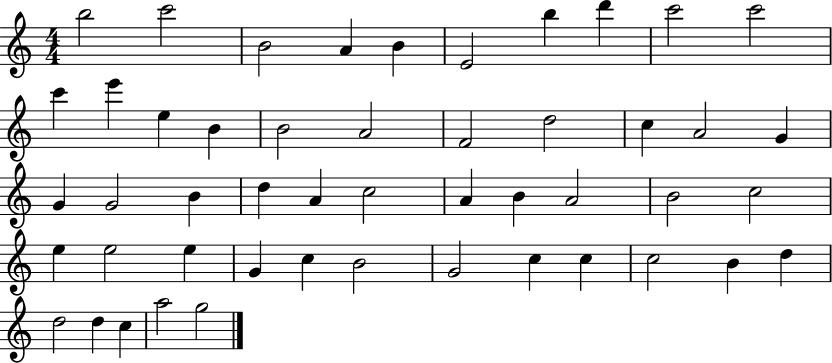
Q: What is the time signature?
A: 4/4